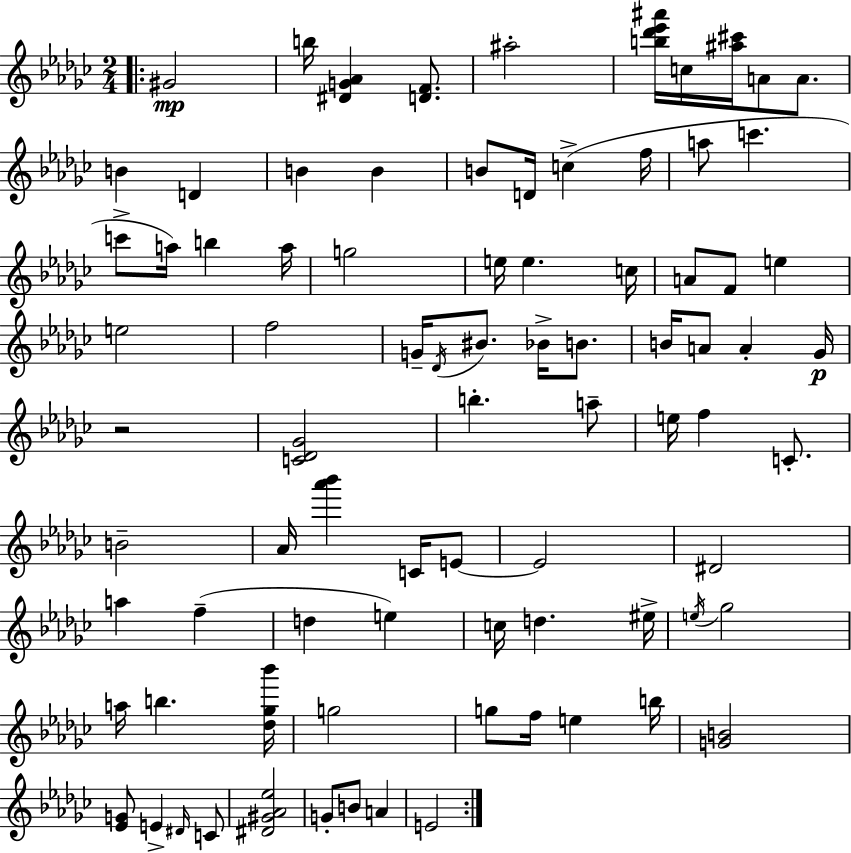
{
  \clef treble
  \numericTimeSignature
  \time 2/4
  \key ees \minor
  \repeat volta 2 { \bar ".|:" gis'2\mp | b''16 <dis' g' aes'>4 <d' f'>8. | ais''2-. | <b'' des''' ees''' ais'''>16 c''16 <ais'' cis'''>16 a'8 a'8. | \break b'4 d'4 | b'4 b'4 | b'8 d'16 c''4->( f''16 | a''8 c'''4. | \break c'''8-> a''16) b''4 a''16 | g''2 | e''16 e''4. c''16 | a'8 f'8 e''4 | \break e''2 | f''2 | g'16-- \acciaccatura { des'16 } bis'8. bes'16-> b'8. | b'16 a'8 a'4-. ges'16\p | \break r2 | <c' des' ges'>2 | b''4.-. a''8-- | e''16 f''4 c'8.-. | \break b'2-- | aes'16 <aes''' bes'''>4 c'16 e'8~ | e'2 | dis'2 | \break a''4 f''4--( | d''4 e''4) | c''16 d''4. eis''16-> | \acciaccatura { e''16 } ges''2 | \break a''16 b''4. <des'' ges'' bes'''>16 | g''2 | g''8 f''16 e''4 b''16 | <g' b'>2 | \break <ees' g'>8 e'4-> \grace { dis'16 } c'8 | <dis' gis' aes' ees''>2 | g'8-. b'8 a'4 | e'2 | \break }
}